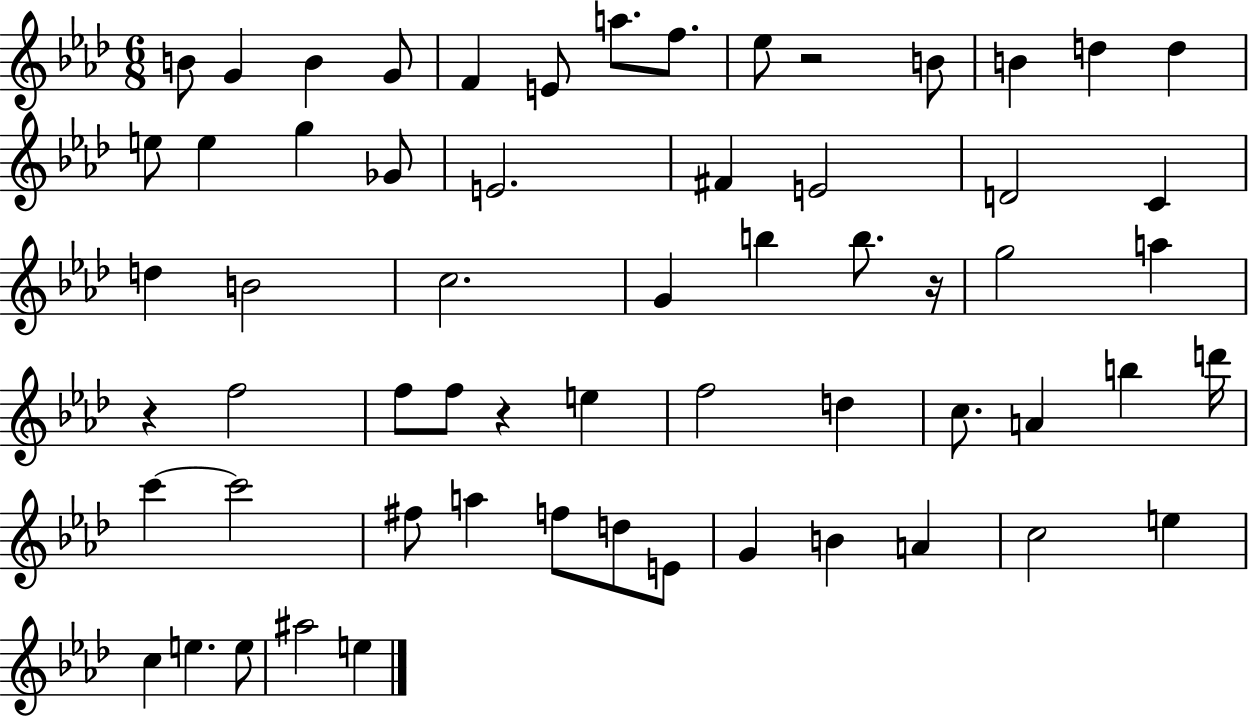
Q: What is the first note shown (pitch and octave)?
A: B4